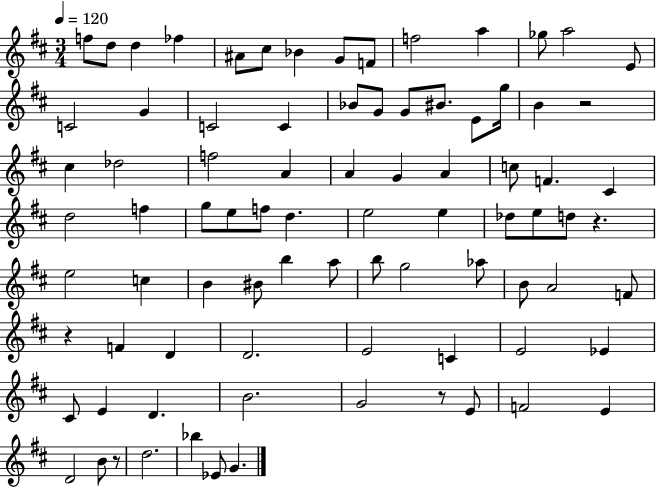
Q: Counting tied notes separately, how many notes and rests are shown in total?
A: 84